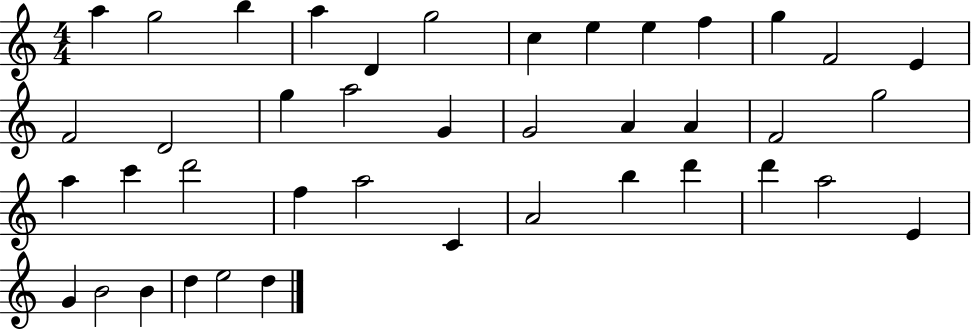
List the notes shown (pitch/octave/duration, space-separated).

A5/q G5/h B5/q A5/q D4/q G5/h C5/q E5/q E5/q F5/q G5/q F4/h E4/q F4/h D4/h G5/q A5/h G4/q G4/h A4/q A4/q F4/h G5/h A5/q C6/q D6/h F5/q A5/h C4/q A4/h B5/q D6/q D6/q A5/h E4/q G4/q B4/h B4/q D5/q E5/h D5/q